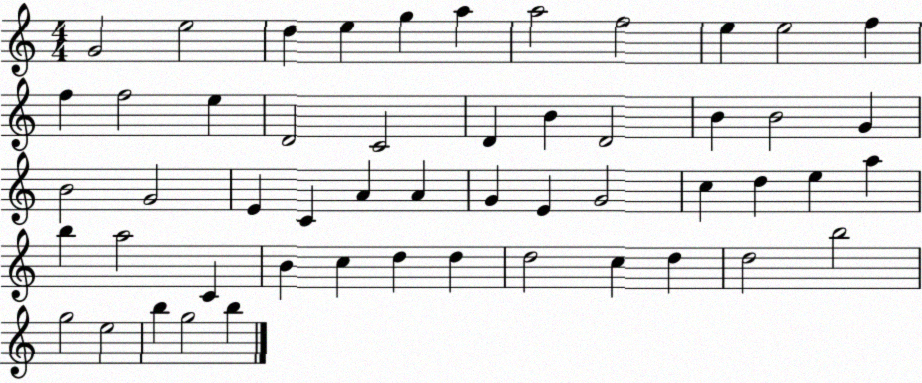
X:1
T:
M:4/4
L:1/8
K:C
G4 e4 | d2 e2 g2 a2 | a4 f4 | e2 e4 f2 |
f2 f4 e2 | D4 C4 | D2 B2 D4 | B2 B4 G2 |
B4 G4 | E2 C2 A2 A2 | G2 E2 G4 | c2 d2 e2 a2 |
b2 a4 C2 | B2 c2 d2 d2 | d4 c2 d2 | d4 b4 |
g4 e4 | b2 g4 b2 |]